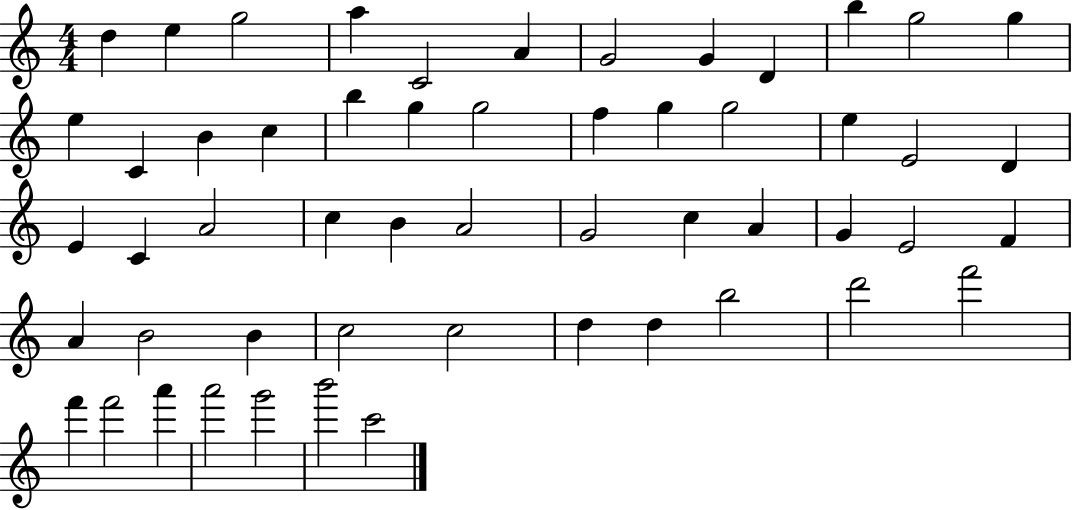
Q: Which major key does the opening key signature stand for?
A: C major